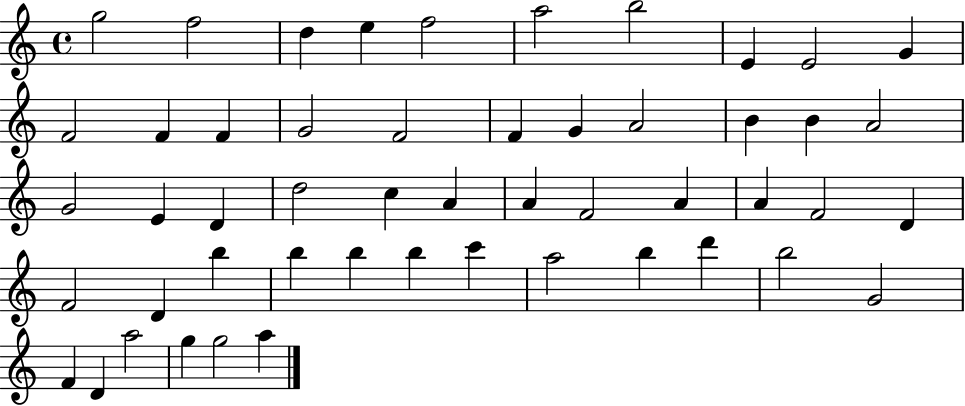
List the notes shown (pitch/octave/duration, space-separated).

G5/h F5/h D5/q E5/q F5/h A5/h B5/h E4/q E4/h G4/q F4/h F4/q F4/q G4/h F4/h F4/q G4/q A4/h B4/q B4/q A4/h G4/h E4/q D4/q D5/h C5/q A4/q A4/q F4/h A4/q A4/q F4/h D4/q F4/h D4/q B5/q B5/q B5/q B5/q C6/q A5/h B5/q D6/q B5/h G4/h F4/q D4/q A5/h G5/q G5/h A5/q